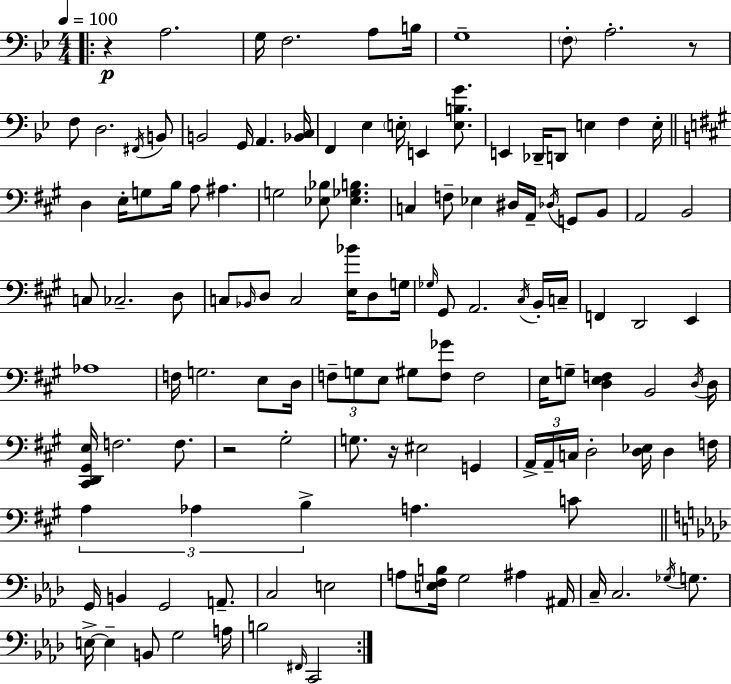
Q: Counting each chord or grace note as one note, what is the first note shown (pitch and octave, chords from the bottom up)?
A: A3